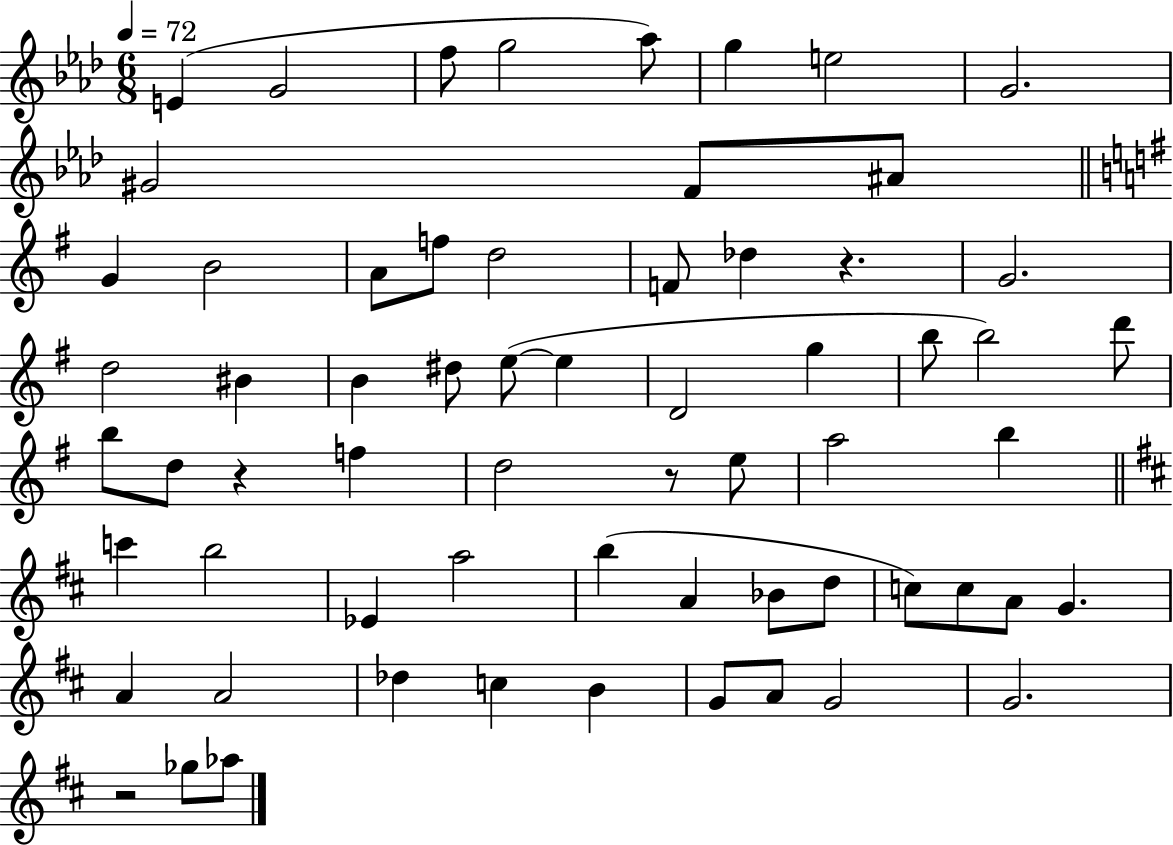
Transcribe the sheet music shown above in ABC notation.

X:1
T:
M:6/8
L:1/8
Q:1/4=72
K:Ab
(=E2 G4 | f g4 a) | g2 =e4 | G6 |
^G4 F ^A ||
K:G
G2 B4 | A =f d4 | =F _d2 z3 | G6 |
d4 ^B2 | B2 ^d (e- e2 | D4 g2 | b b4) d' |
b d z2 =f2 | d4 z e | a4 b2 ||
K:Bm
=c'2 b4 | _E2 a4 | (b2 A2 _B d | =c) =c A G3 |
A2 A4 | _d2 =c2 B2 | G A G4 | G6 |
z4 _g _a |]